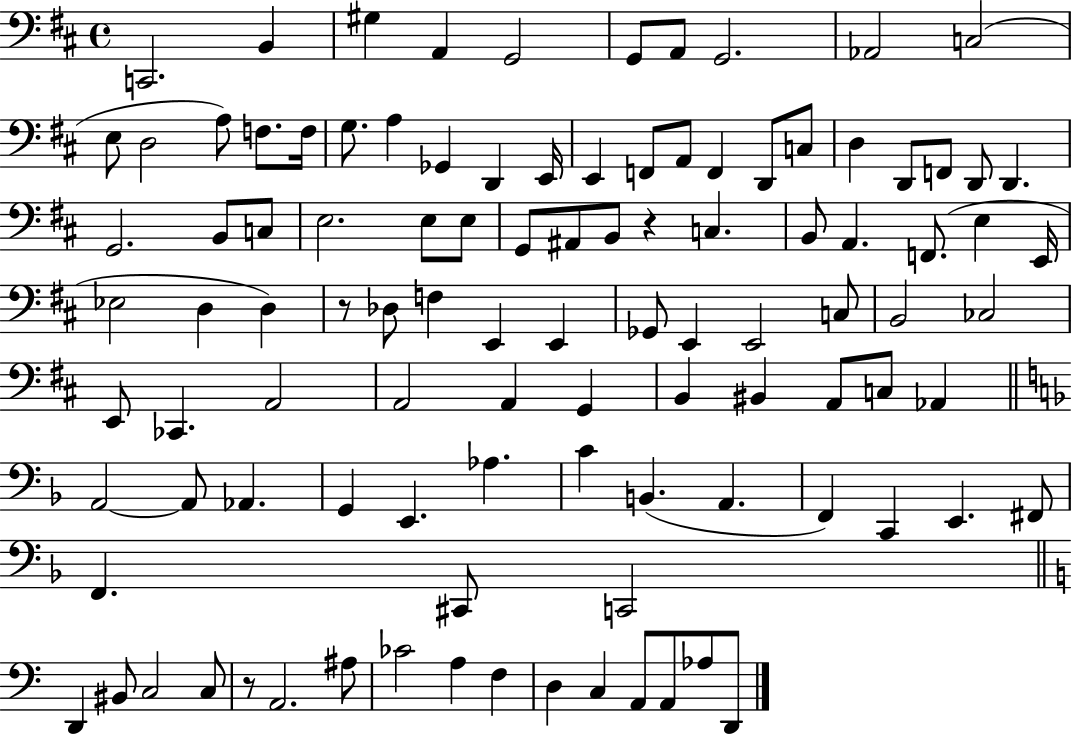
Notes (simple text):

C2/h. B2/q G#3/q A2/q G2/h G2/e A2/e G2/h. Ab2/h C3/h E3/e D3/h A3/e F3/e. F3/s G3/e. A3/q Gb2/q D2/q E2/s E2/q F2/e A2/e F2/q D2/e C3/e D3/q D2/e F2/e D2/e D2/q. G2/h. B2/e C3/e E3/h. E3/e E3/e G2/e A#2/e B2/e R/q C3/q. B2/e A2/q. F2/e. E3/q E2/s Eb3/h D3/q D3/q R/e Db3/e F3/q E2/q E2/q Gb2/e E2/q E2/h C3/e B2/h Cb3/h E2/e Cb2/q. A2/h A2/h A2/q G2/q B2/q B#2/q A2/e C3/e Ab2/q A2/h A2/e Ab2/q. G2/q E2/q. Ab3/q. C4/q B2/q. A2/q. F2/q C2/q E2/q. F#2/e F2/q. C#2/e C2/h D2/q B#2/e C3/h C3/e R/e A2/h. A#3/e Cb4/h A3/q F3/q D3/q C3/q A2/e A2/e Ab3/e D2/e